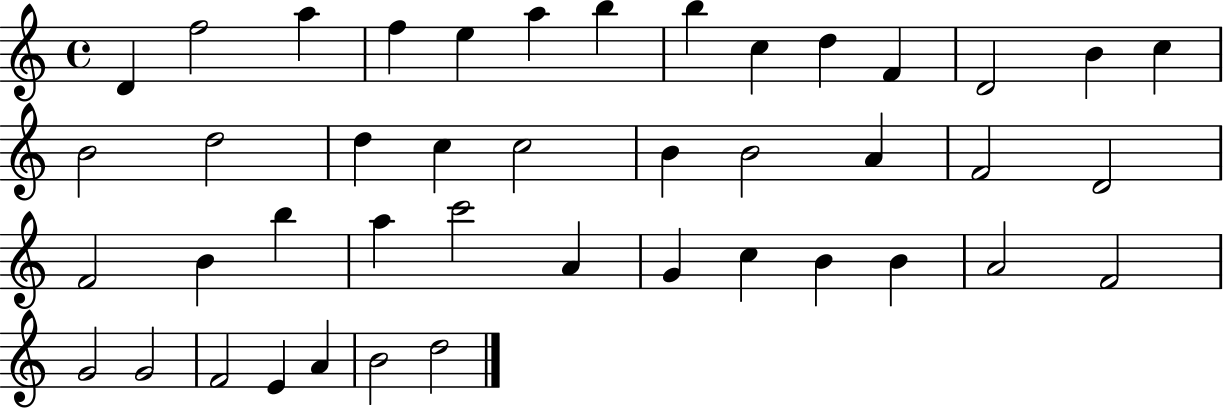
{
  \clef treble
  \time 4/4
  \defaultTimeSignature
  \key c \major
  d'4 f''2 a''4 | f''4 e''4 a''4 b''4 | b''4 c''4 d''4 f'4 | d'2 b'4 c''4 | \break b'2 d''2 | d''4 c''4 c''2 | b'4 b'2 a'4 | f'2 d'2 | \break f'2 b'4 b''4 | a''4 c'''2 a'4 | g'4 c''4 b'4 b'4 | a'2 f'2 | \break g'2 g'2 | f'2 e'4 a'4 | b'2 d''2 | \bar "|."
}